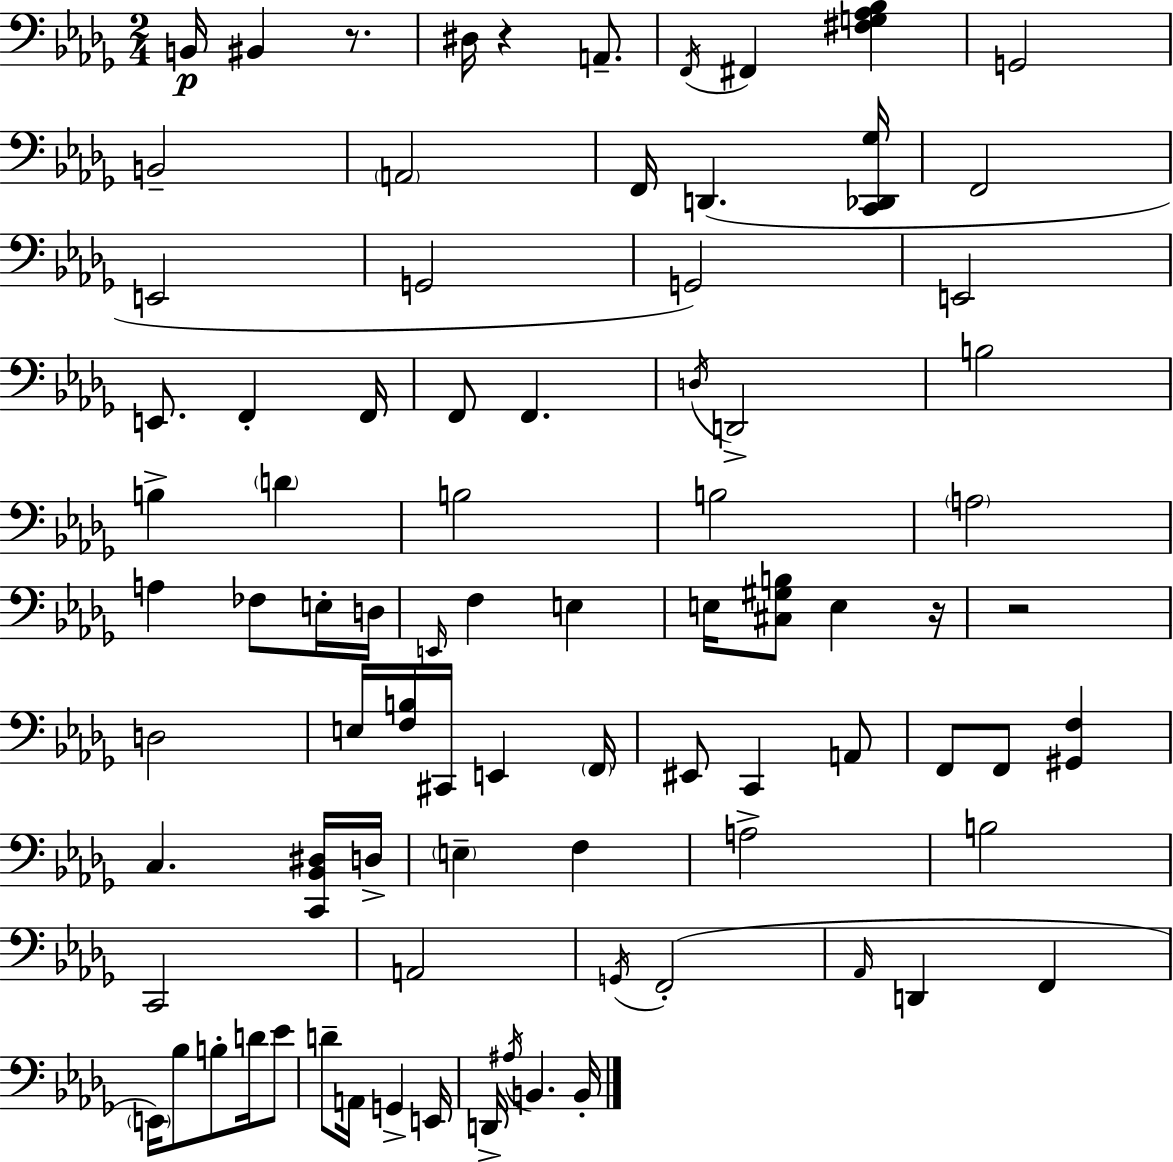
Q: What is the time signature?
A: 2/4